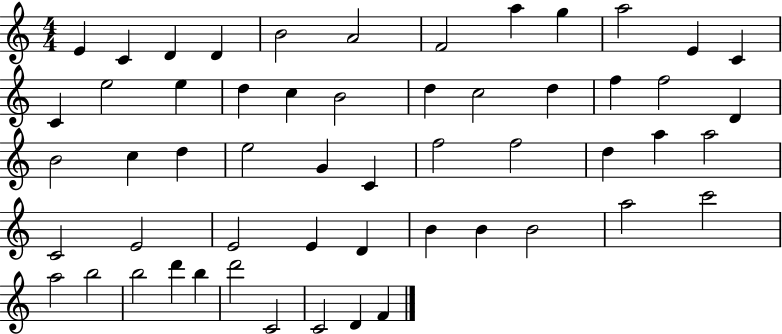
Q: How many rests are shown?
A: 0